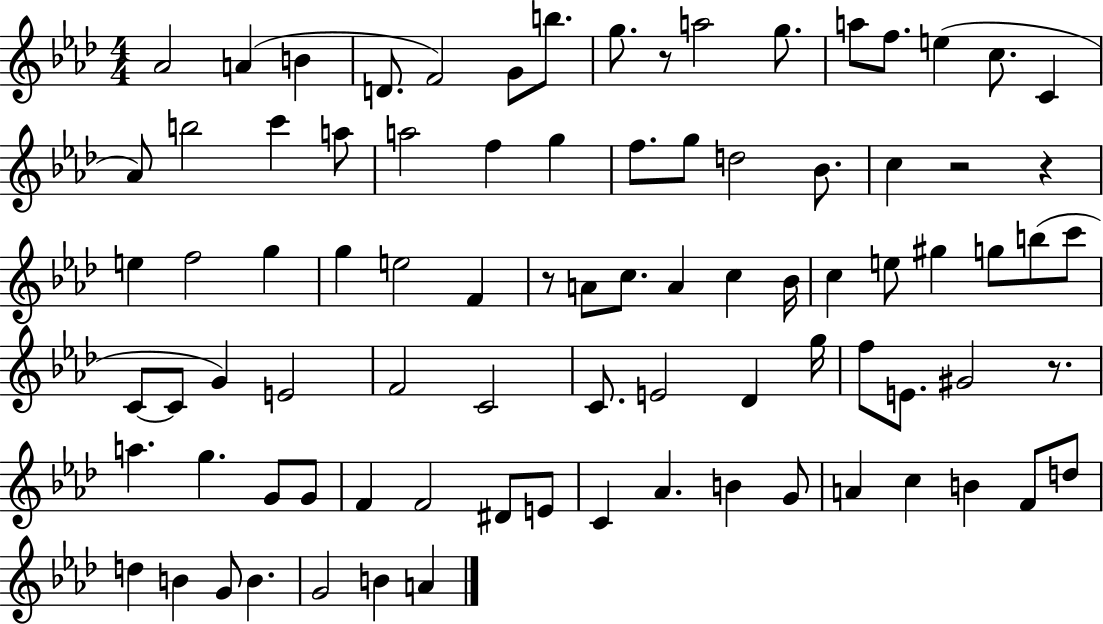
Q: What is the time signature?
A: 4/4